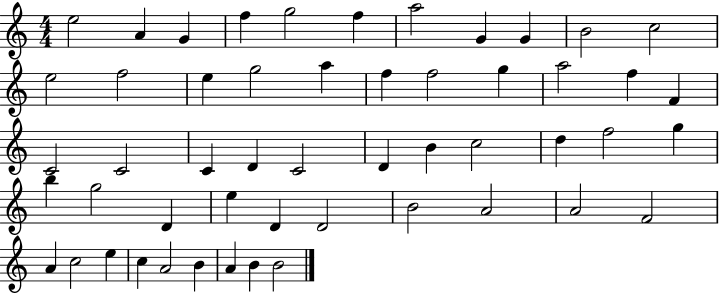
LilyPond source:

{
  \clef treble
  \numericTimeSignature
  \time 4/4
  \key c \major
  e''2 a'4 g'4 | f''4 g''2 f''4 | a''2 g'4 g'4 | b'2 c''2 | \break e''2 f''2 | e''4 g''2 a''4 | f''4 f''2 g''4 | a''2 f''4 f'4 | \break c'2 c'2 | c'4 d'4 c'2 | d'4 b'4 c''2 | d''4 f''2 g''4 | \break b''4 g''2 d'4 | e''4 d'4 d'2 | b'2 a'2 | a'2 f'2 | \break a'4 c''2 e''4 | c''4 a'2 b'4 | a'4 b'4 b'2 | \bar "|."
}